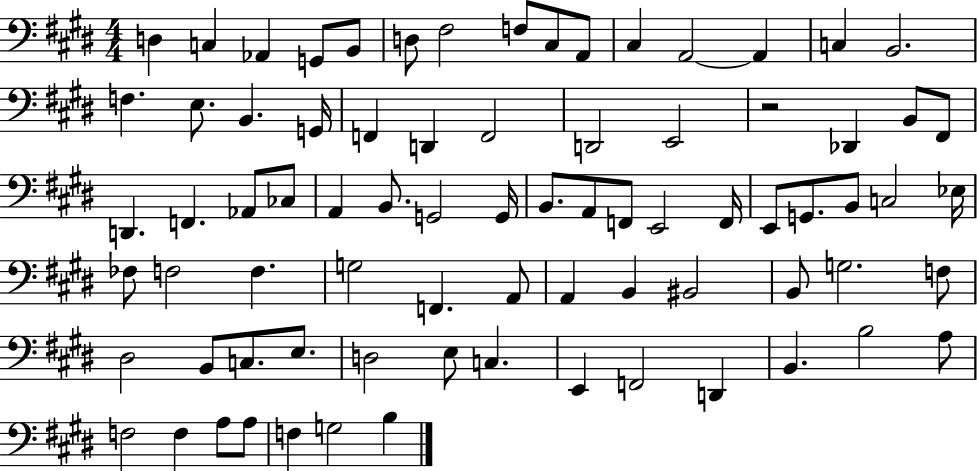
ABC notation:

X:1
T:
M:4/4
L:1/8
K:E clef=bass
=D,2 =C,2 _A,,2 =G,, B,, | =D, F,4 =F, C, A,, | C,2 A,,4- A,,2 | =C,2 B,,6 |
=F,3 E,3/2 B,,3 =G,,/2 | =F,,2 =D,,2 =F,,4 | =D,,4 E,,4 | z4 _D,,2 B,, F,, |
=D,,3 =F,,3 _A,, _C, | A,,2 B,,3/2 =G,,4 =G,,/2 | B,,3/2 A,, =F,, E,,4 =F,,/2 | E,, =G,,3/2 B,, =C,4 _E,/2 |
_F, =F,4 =F,3 | =G,4 =F,,3 A,, | A,,2 B,,2 ^B,,4 | B,, =G,6 =F, |
D,4 B,, =C,3/2 E,3/2 | =D,4 E, =C,3 | E,,2 =F,,4 =D,,2 | B,,3 B,4 A, |
=F,4 =F,2 A, A, | =F,2 =G,4 B,2 |]